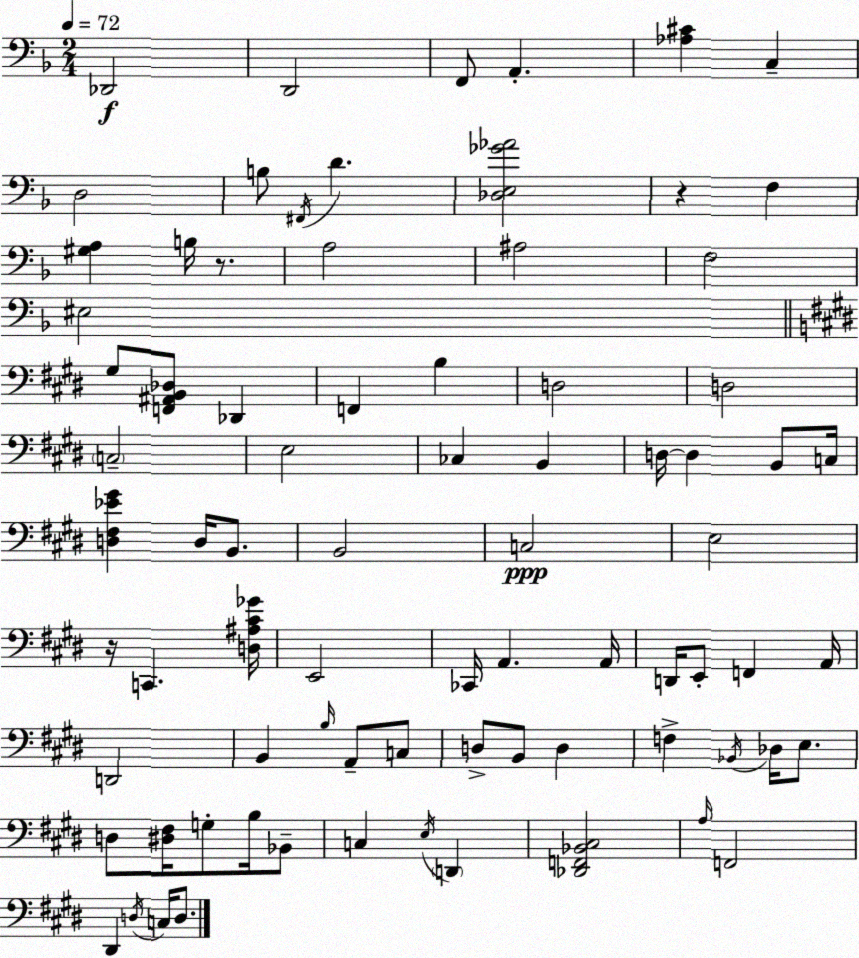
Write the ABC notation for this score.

X:1
T:
M:2/4
L:1/8
Q:1/4=72
K:F clef=bass
!f!_D,,4 | D,,4 | F,, .A,,3 | [_A,^C]2 !tenuto!=C,2 |
D,4 | =B, {/^F,,/2} D3 | [_D,E,_G_A]4 | z2 F,2 |
[^G,A,]2 =B,/2 z3/2 | A,4 | ^A,4 | F,4 |
^E,4 ||
K:E clef=bass
G, [=F,,^A,,B,,_D,] _D,,2 | =F,,2 B,2 | =D,4 | =D,4 |
!tenuto!=C,4 | E,4 | _C,2 B,,2 | =D,/2- =D,2 B,, =C,/2 |
[=D,F,_EG]2 =D,/2 B,,3/2 | B,,4 | !ppp!=C,4 | E,4 |
z/2 =C,,3 [=D,^A,^C_G]/2 | E,,4 | _C,,/2 A,,3 A,,/2 | =D,,/2 .E,, =F,,2 A,,/2 |
=D,,4 | B,,2 {B,/2} !tenuto!A,, =C, | !accent!=D, B,, =D,2 | !accent!=F,2 {/_B,,/2} _D,/2 E,3/2 |
=D, [^D,F,]/2 .=G, B,/2 !tenuto!_B,, | =C,2 {/E,/2} =D,,2 | [_D,,=F,,_B,,C,]4 | {A,/2} =F,,4 |
D,,2 {/=D,/2} =C,/2 =D,3/2 |]